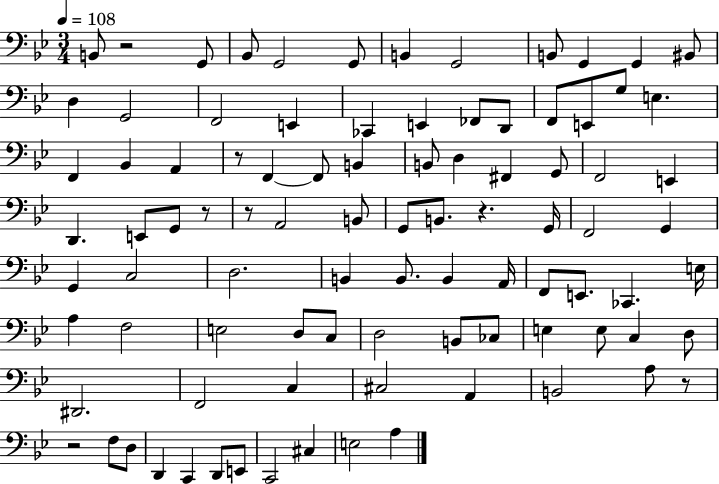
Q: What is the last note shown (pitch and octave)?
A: A3